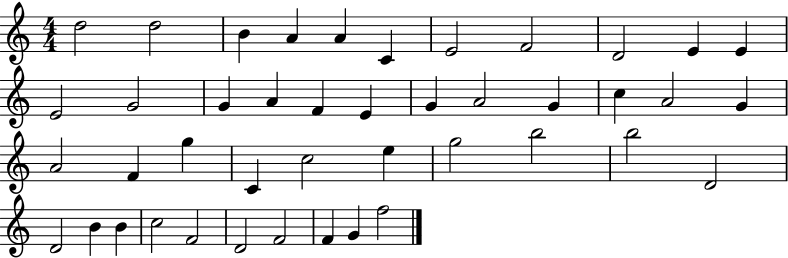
{
  \clef treble
  \numericTimeSignature
  \time 4/4
  \key c \major
  d''2 d''2 | b'4 a'4 a'4 c'4 | e'2 f'2 | d'2 e'4 e'4 | \break e'2 g'2 | g'4 a'4 f'4 e'4 | g'4 a'2 g'4 | c''4 a'2 g'4 | \break a'2 f'4 g''4 | c'4 c''2 e''4 | g''2 b''2 | b''2 d'2 | \break d'2 b'4 b'4 | c''2 f'2 | d'2 f'2 | f'4 g'4 f''2 | \break \bar "|."
}